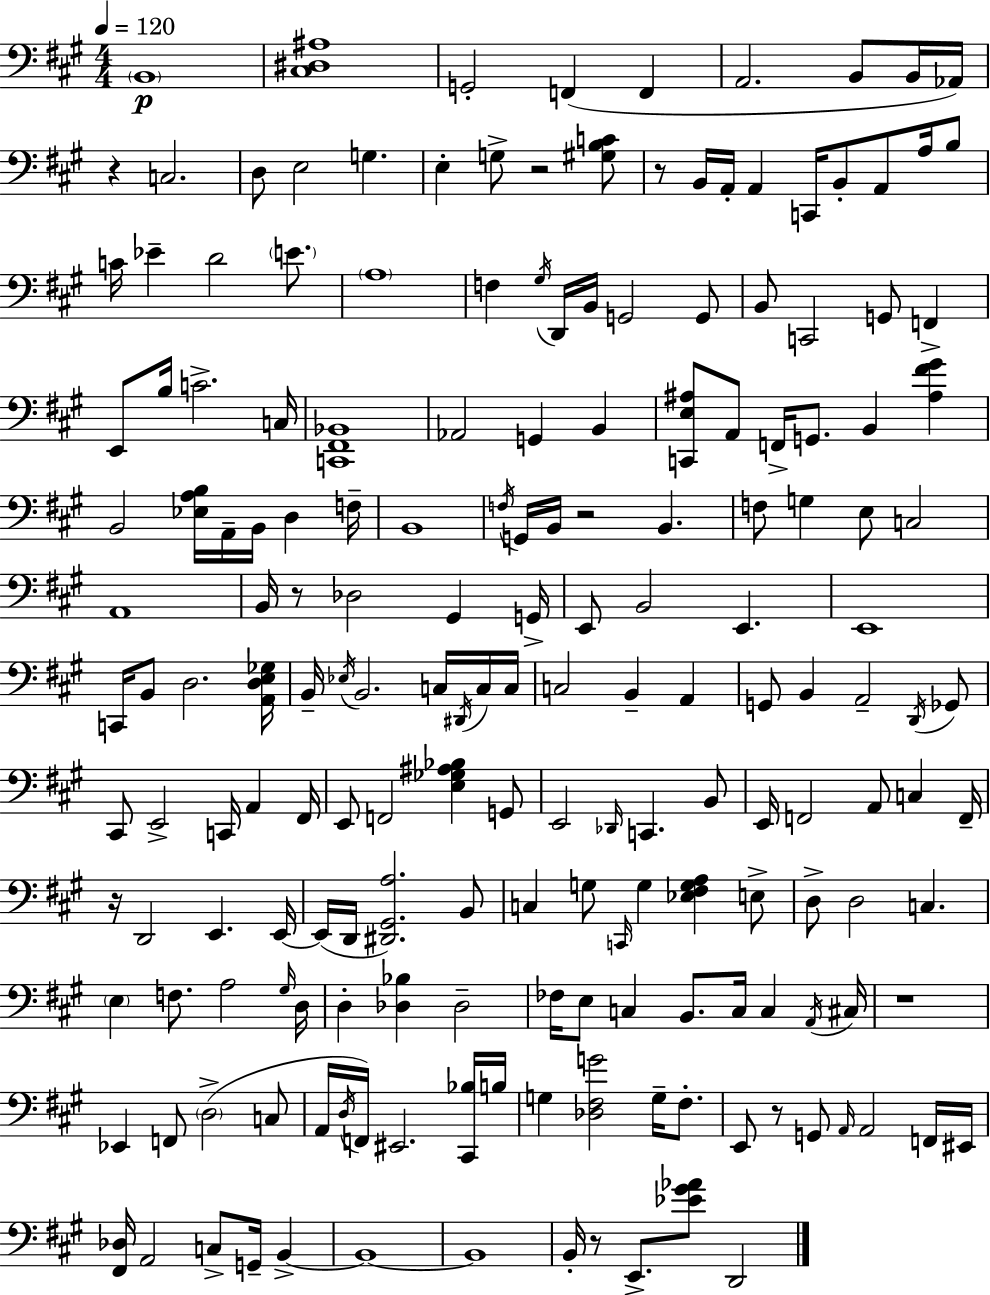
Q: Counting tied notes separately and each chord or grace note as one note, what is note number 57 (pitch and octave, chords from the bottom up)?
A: B2